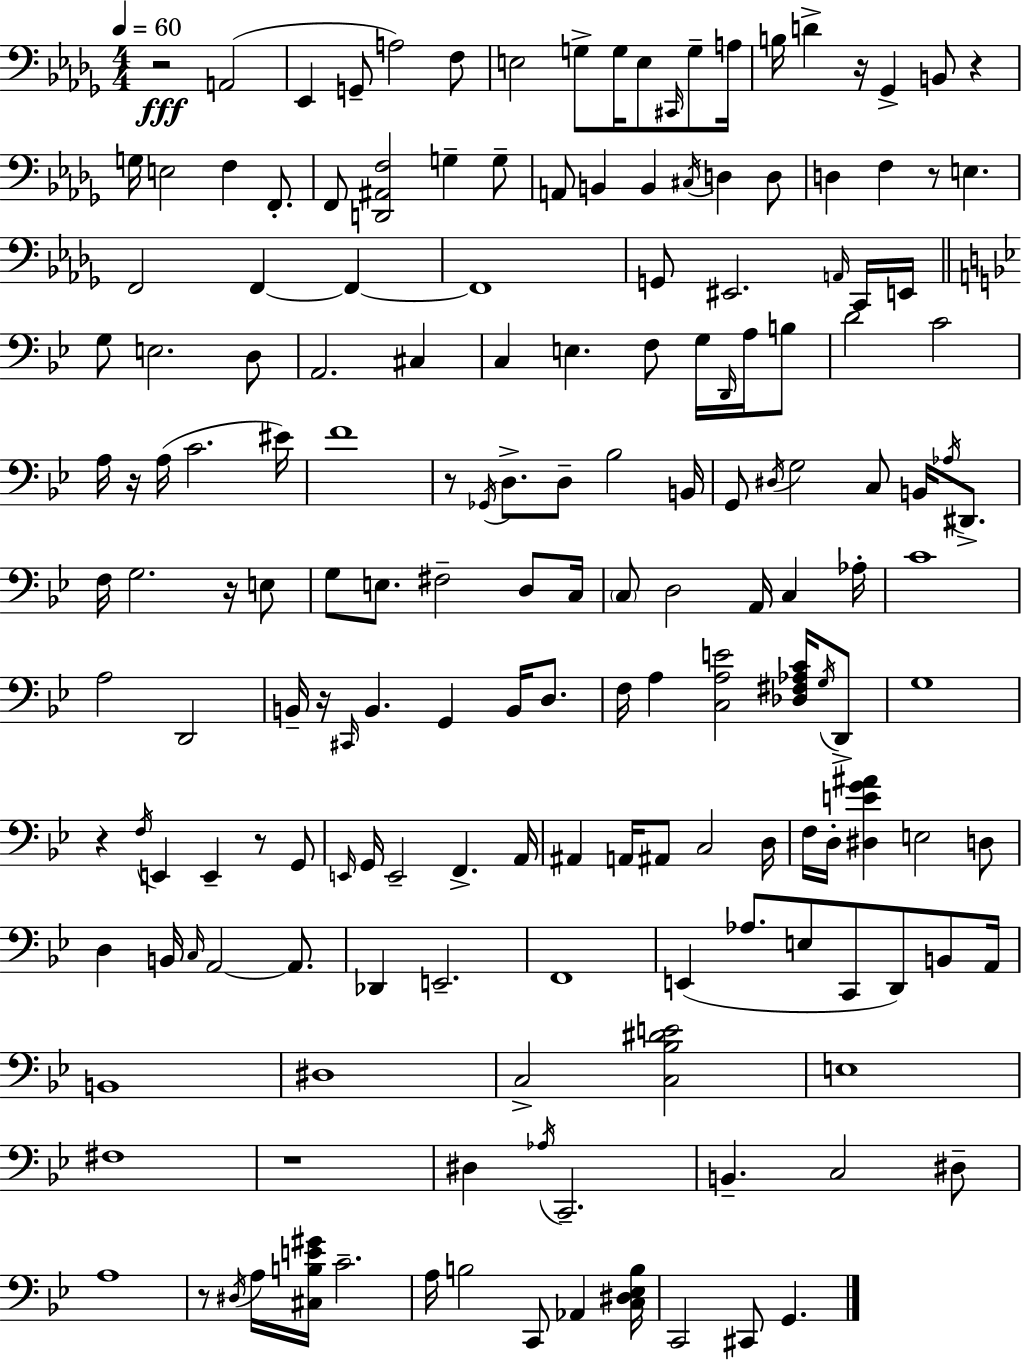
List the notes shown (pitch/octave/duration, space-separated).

R/h A2/h Eb2/q G2/e A3/h F3/e E3/h G3/e G3/s E3/e {C#2/s} G3/e A3/s B3/s D4/q R/s Gb2/q B2/e R/q G3/s E3/h F3/q F2/e. F2/e [D2,A#2,F3]/h G3/q G3/e A2/e B2/q B2/q {C#3/s} D3/q D3/e D3/q F3/q R/e E3/q. F2/h F2/q F2/q F2/w G2/e E#2/h. {A2/s} C2/s E2/s G3/e E3/h. D3/e A2/h. C#3/q C3/q E3/q. F3/e G3/s {D2/s} A3/s B3/e D4/h C4/h A3/s R/s A3/s C4/h. E#4/s F4/w R/e {Gb2/s} D3/e. D3/e Bb3/h B2/s G2/e {D#3/s} G3/h C3/e B2/s {Ab3/s} D#2/e. F3/s G3/h. R/s E3/e G3/e E3/e. F#3/h D3/e C3/s C3/e D3/h A2/s C3/q Ab3/s C4/w A3/h D2/h B2/s R/s {C#2/s} B2/q. G2/q B2/s D3/e. F3/s A3/q [C3,A3,E4]/h [Db3,F#3,Ab3,C4]/s {G3/s} D2/e G3/w R/q {F3/s} E2/q E2/q R/e G2/e {E2/s} G2/s E2/h F2/q. A2/s A#2/q A2/s A#2/e C3/h D3/s F3/s D3/s [D#3,E4,G4,A#4]/q E3/h D3/e D3/q B2/s {C3/s} A2/h A2/e. Db2/q E2/h. F2/w E2/q Ab3/e. E3/e C2/e D2/e B2/e A2/s B2/w D#3/w C3/h [C3,Bb3,D#4,E4]/h E3/w F#3/w R/w D#3/q {Ab3/s} C2/h. B2/q. C3/h D#3/e A3/w R/e {D#3/s} A3/s [C#3,B3,E4,G#4]/s C4/h. A3/s B3/h C2/e Ab2/q [C3,D#3,Eb3,B3]/s C2/h C#2/e G2/q.